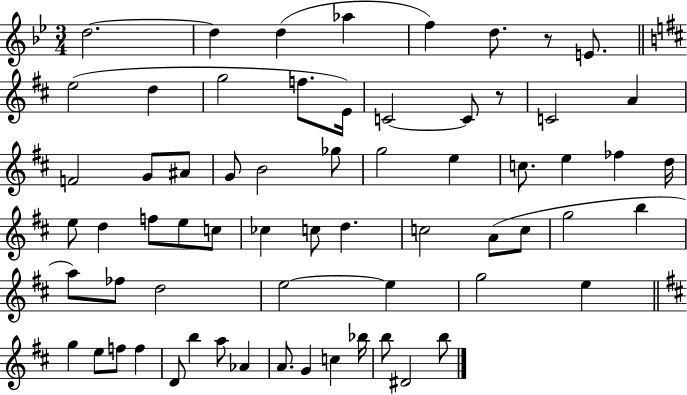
D5/h. D5/q D5/q Ab5/q F5/q D5/e. R/e E4/e. E5/h D5/q G5/h F5/e. E4/s C4/h C4/e R/e C4/h A4/q F4/h G4/e A#4/e G4/e B4/h Gb5/e G5/h E5/q C5/e. E5/q Fb5/q D5/s E5/e D5/q F5/e E5/e C5/e Cb5/q C5/e D5/q. C5/h A4/e C5/e G5/h B5/q A5/e Fb5/e D5/h E5/h E5/q G5/h E5/q G5/q E5/e F5/e F5/q D4/e B5/q A5/e Ab4/q A4/e. G4/q C5/q Bb5/s B5/e D#4/h B5/e